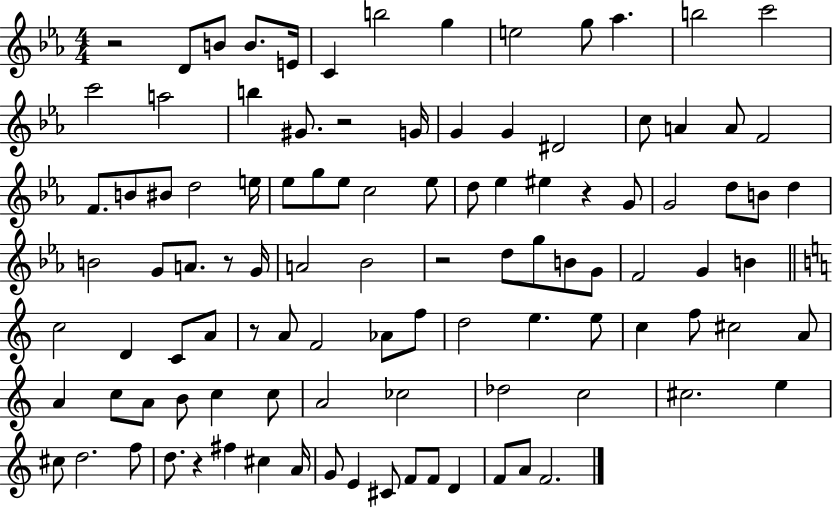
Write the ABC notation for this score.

X:1
T:
M:4/4
L:1/8
K:Eb
z4 D =B =B3/2 =E/2 | C2 =b4 g2 | =e4 g a3 | =b4 c'4 |
c'4 =a4 | =b2 ^G3/2 z4 =G/2 | G2 G2 ^D4 | c =A2 =A F4 |
F3/2 =B ^B d4 =e/2 | e g e c4 e | d e2 ^e2 z2 G | G4 d =B d2 |
=B4 G =A3/2 z G/2 | =A4 B4 | z4 d g =B G | F4 G2 =B2 ||
K:C
c4 D2 C A | z A F4 _A f | d4 e3 e | c2 f ^c4 A |
A2 c A B c2 c | A4 _c4 | _d4 c4 | ^c6 e2 |
^c d6 f | d3/2 z2 ^f2 ^c2 A/2 | G E2 ^C F F D2 | F A F6 |]